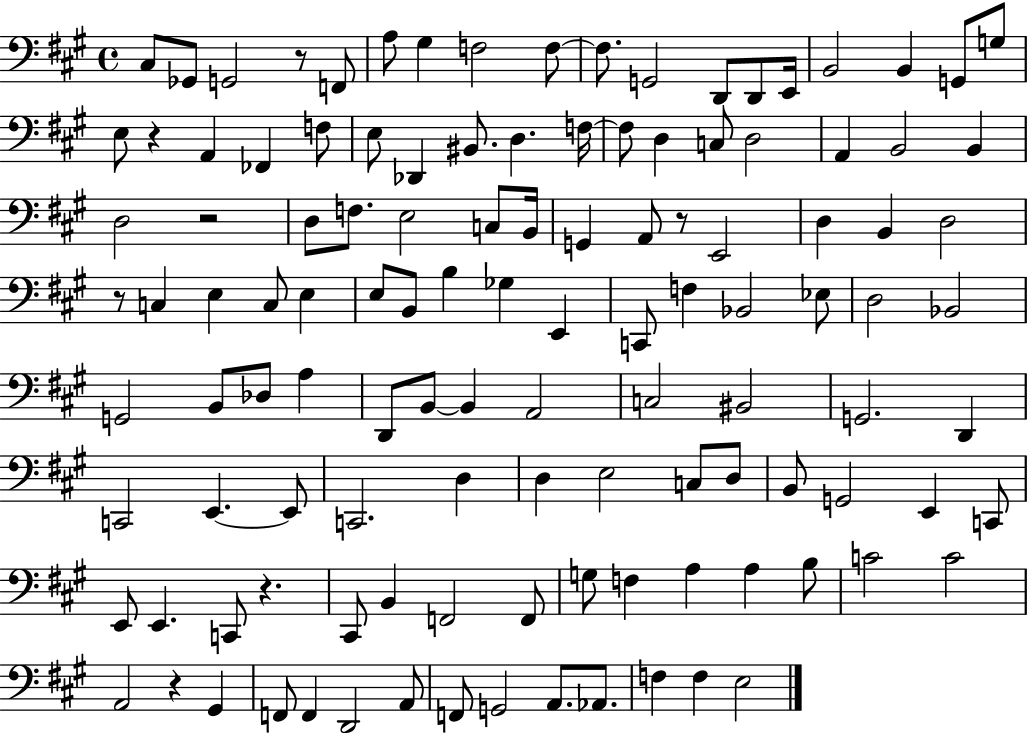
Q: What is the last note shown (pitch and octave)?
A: E3